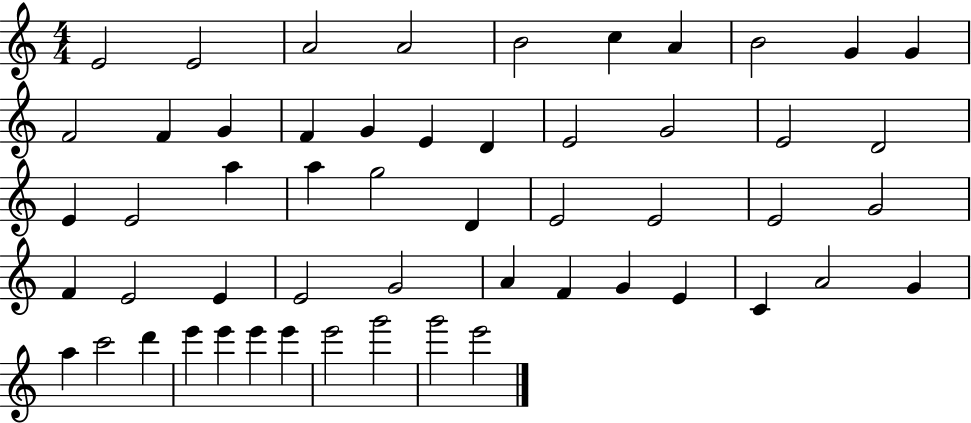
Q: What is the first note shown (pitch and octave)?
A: E4